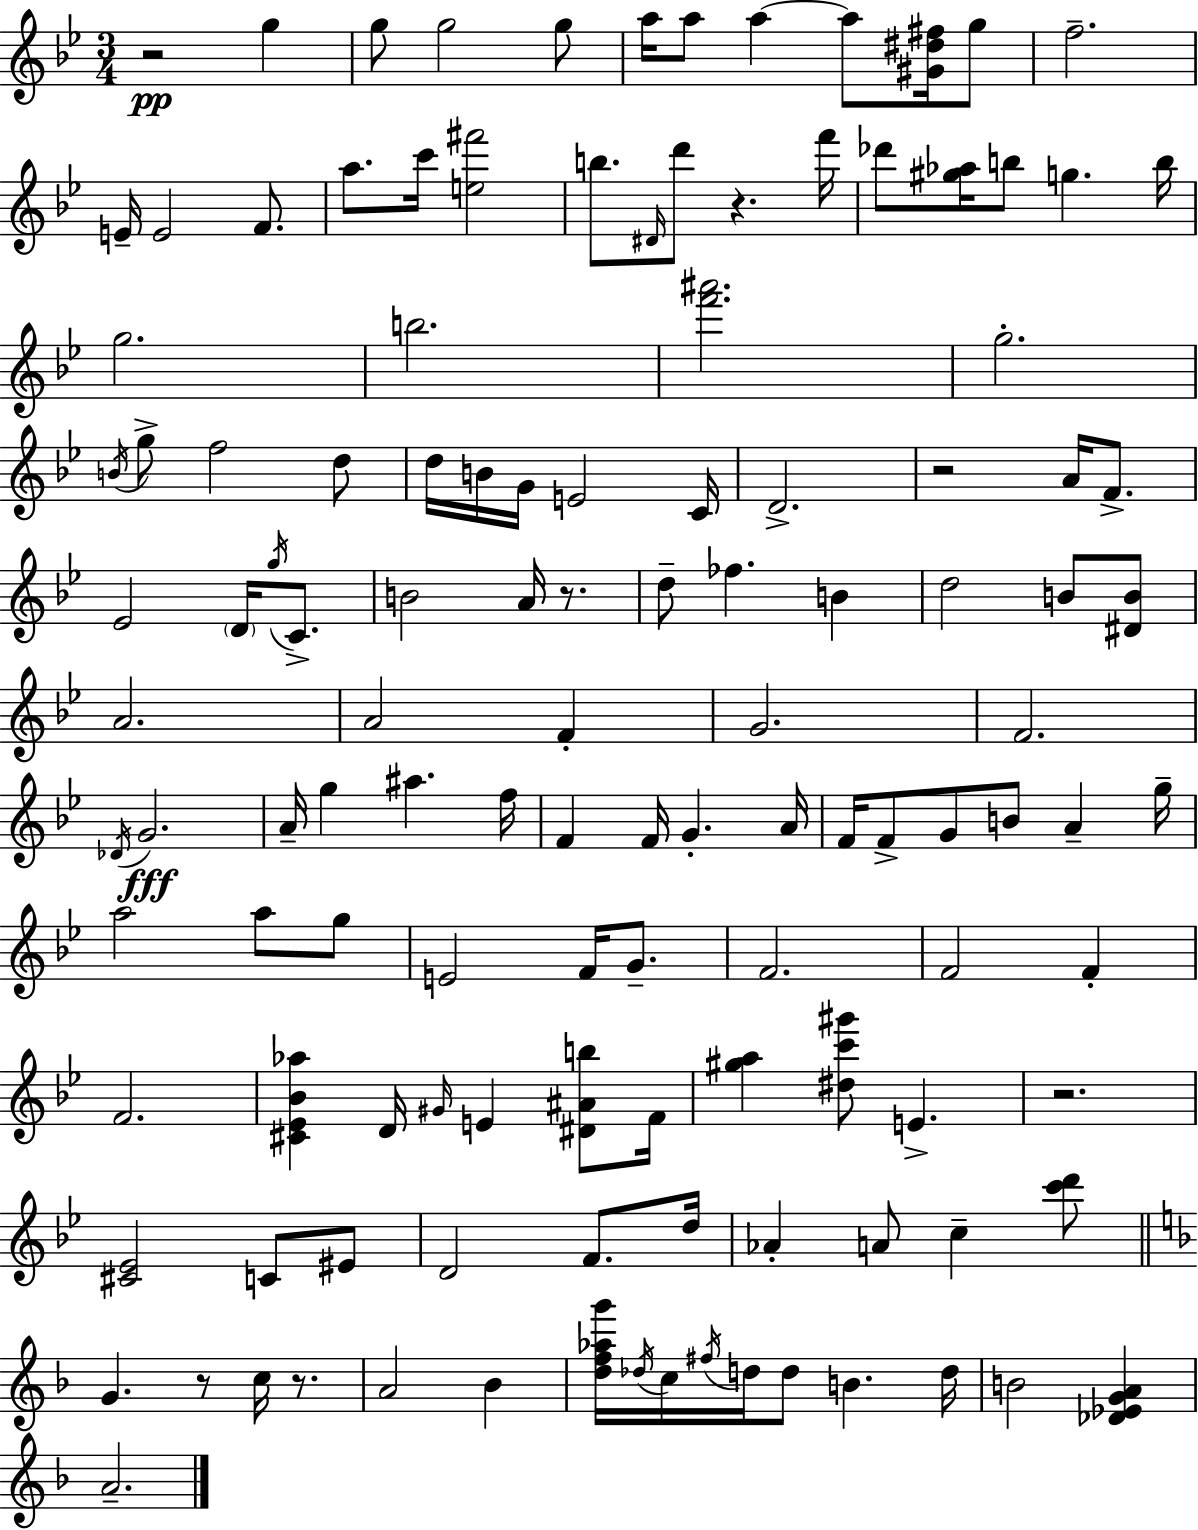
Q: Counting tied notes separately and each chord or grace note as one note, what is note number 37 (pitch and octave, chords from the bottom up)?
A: G4